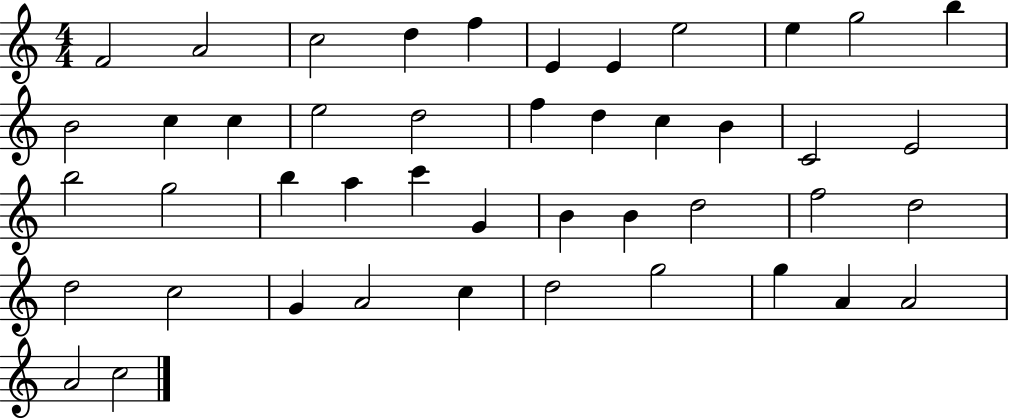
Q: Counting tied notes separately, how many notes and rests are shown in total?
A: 45